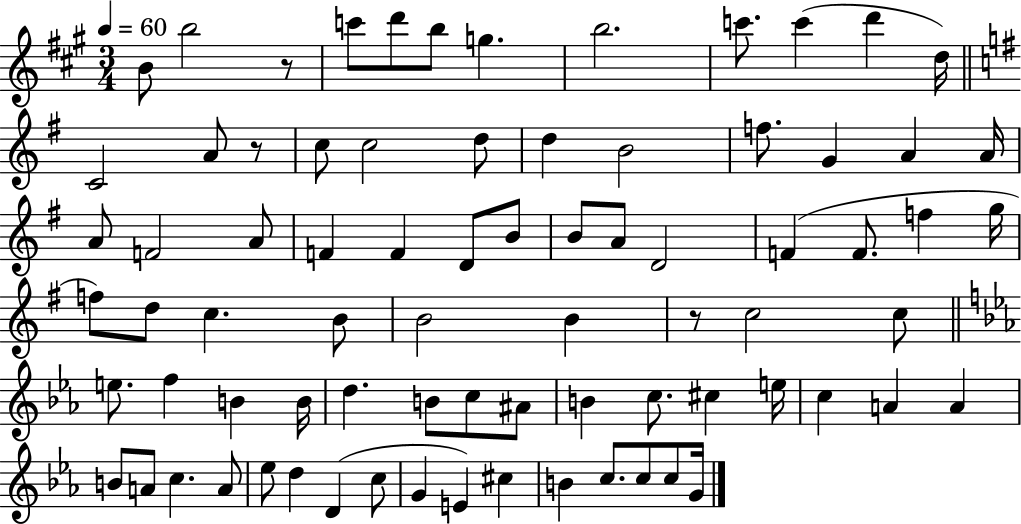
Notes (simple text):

B4/e B5/h R/e C6/e D6/e B5/e G5/q. B5/h. C6/e. C6/q D6/q D5/s C4/h A4/e R/e C5/e C5/h D5/e D5/q B4/h F5/e. G4/q A4/q A4/s A4/e F4/h A4/e F4/q F4/q D4/e B4/e B4/e A4/e D4/h F4/q F4/e. F5/q G5/s F5/e D5/e C5/q. B4/e B4/h B4/q R/e C5/h C5/e E5/e. F5/q B4/q B4/s D5/q. B4/e C5/e A#4/e B4/q C5/e. C#5/q E5/s C5/q A4/q A4/q B4/e A4/e C5/q. A4/e Eb5/e D5/q D4/q C5/e G4/q E4/q C#5/q B4/q C5/e. C5/e C5/e G4/s